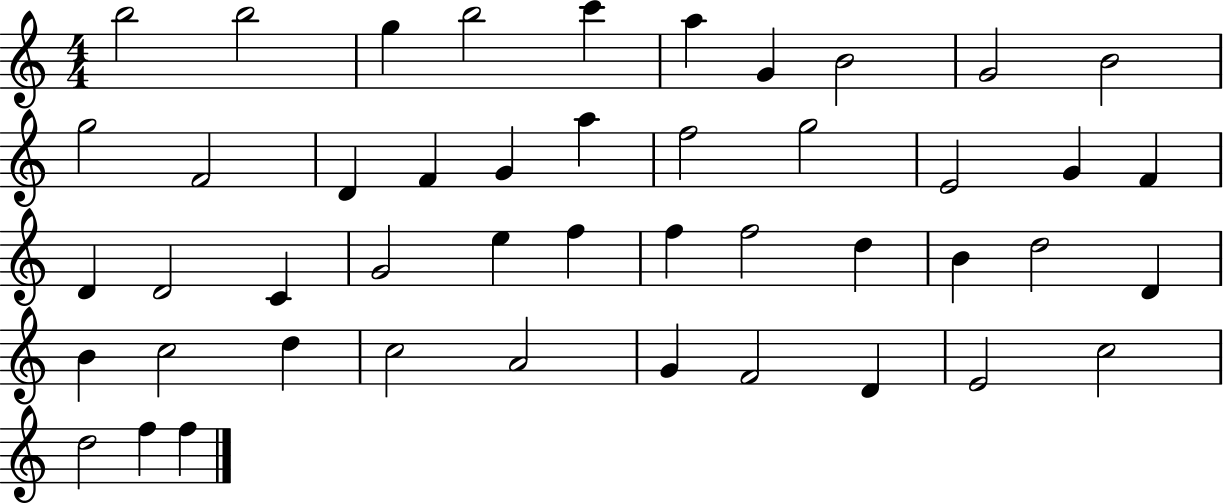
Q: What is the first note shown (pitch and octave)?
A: B5